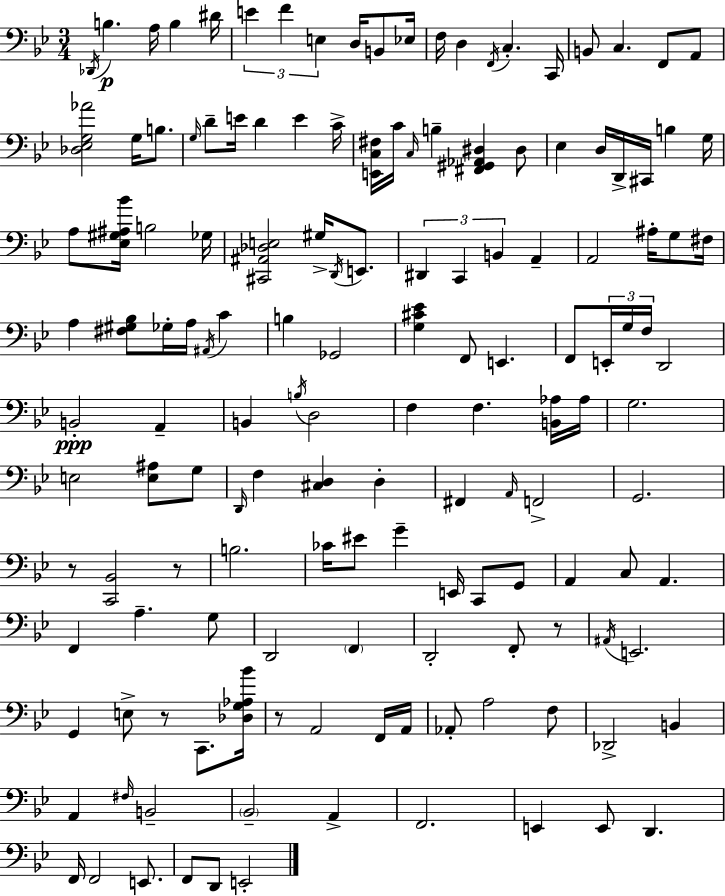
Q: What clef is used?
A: bass